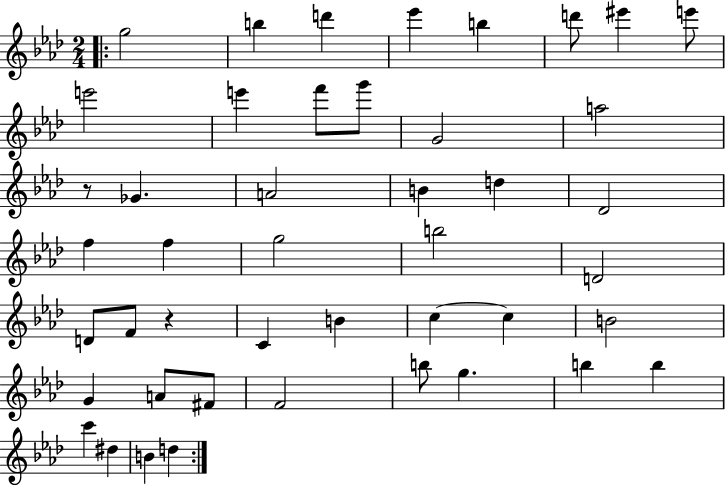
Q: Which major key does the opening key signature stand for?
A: Ab major